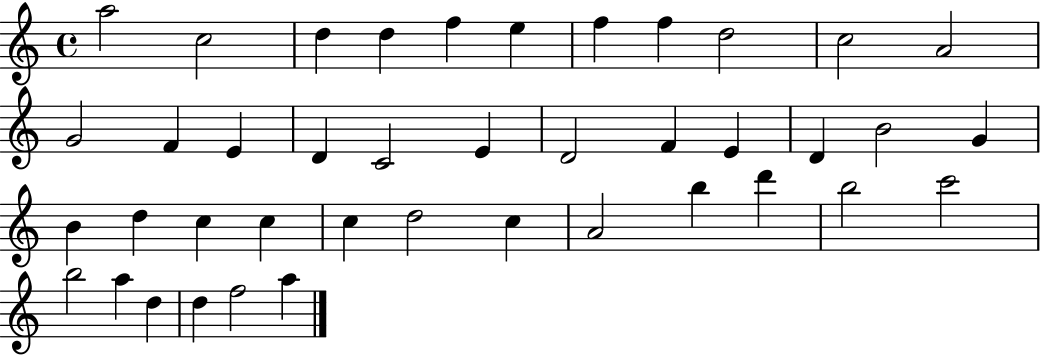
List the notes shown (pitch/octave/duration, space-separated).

A5/h C5/h D5/q D5/q F5/q E5/q F5/q F5/q D5/h C5/h A4/h G4/h F4/q E4/q D4/q C4/h E4/q D4/h F4/q E4/q D4/q B4/h G4/q B4/q D5/q C5/q C5/q C5/q D5/h C5/q A4/h B5/q D6/q B5/h C6/h B5/h A5/q D5/q D5/q F5/h A5/q